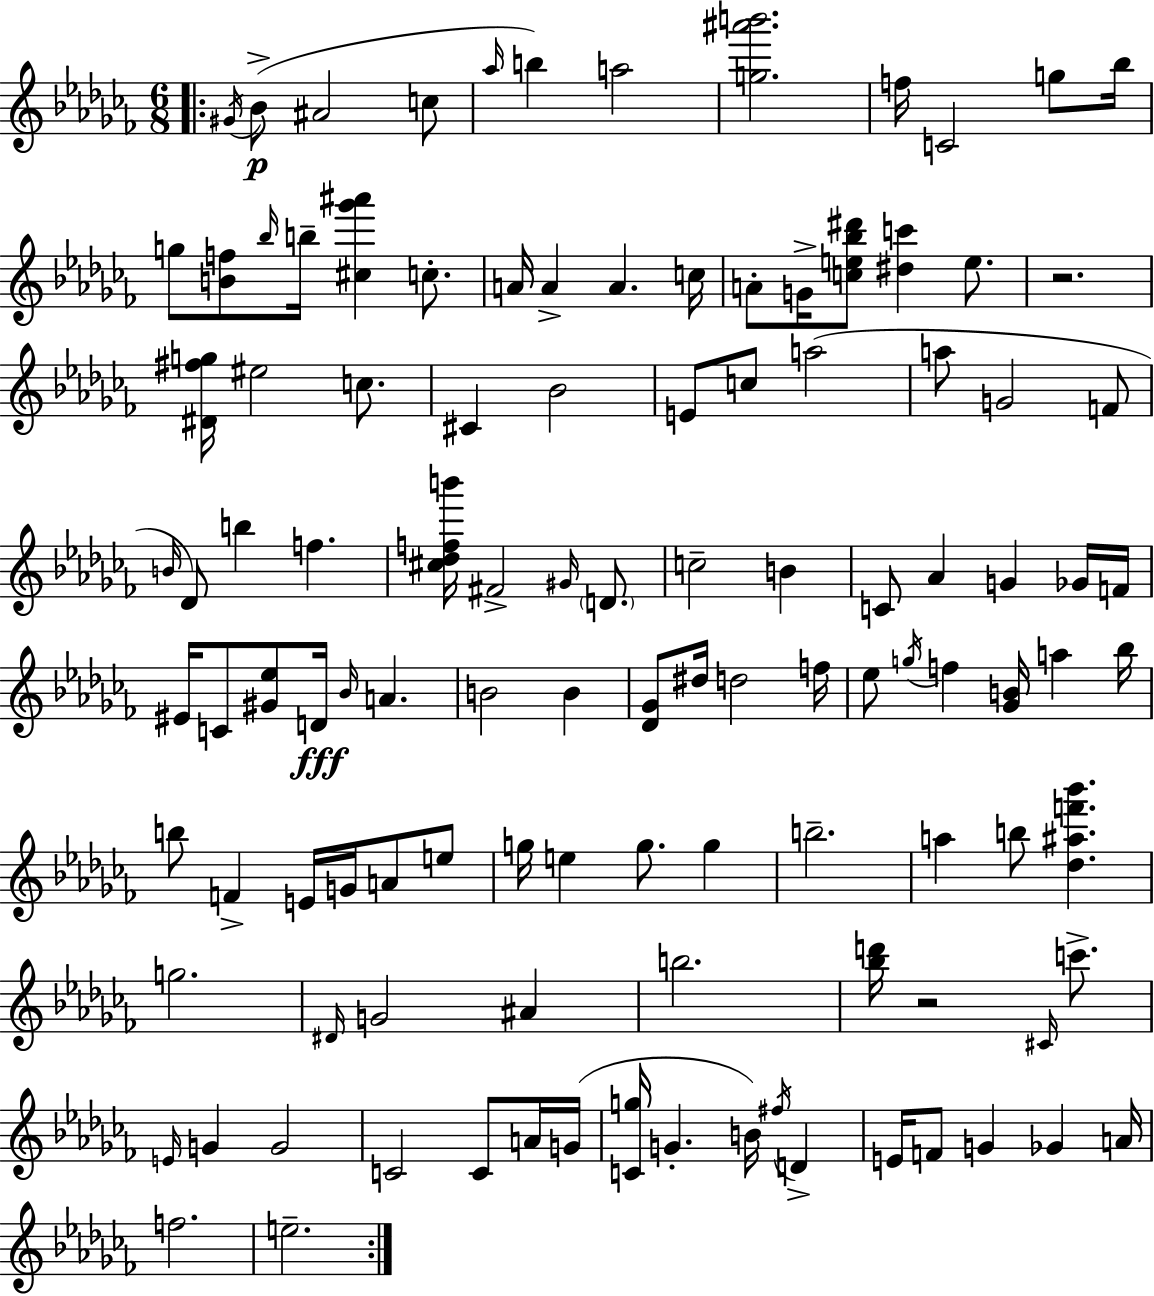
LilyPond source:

{
  \clef treble
  \numericTimeSignature
  \time 6/8
  \key aes \minor
  \repeat volta 2 { \bar ".|:" \acciaccatura { gis'16 }\p bes'8->( ais'2 c''8 | \grace { aes''16 }) b''4 a''2 | <g'' ais''' b'''>2. | f''16 c'2 g''8 bes''16 | \break g''8 <b' f''>8 \grace { bes''16 } b''16-- <cis'' ges''' ais'''>4 c''8.-. | a'16 a'4-> a'4. c''16 | a'8-. g'16-> <c'' e'' bes'' dis'''>8 <dis'' c'''>4 e''8. | r2. | \break <dis' fis'' g''>16 eis''2 c''8. | cis'4 bes'2 | e'8 c''8 a''2( | a''8 g'2 f'8 | \break \grace { b'16 } des'8) b''4 f''4. | <cis'' des'' f'' b'''>16 fis'2-> \grace { gis'16 } \parenthesize d'8. | c''2-- b'4 | c'8 aes'4 g'4 ges'16 f'16 | \break eis'16 c'8 <gis' ees''>8 d'16\fff \grace { bes'16 } a'4. | b'2 b'4 | <des' ges'>8 dis''16 d''2 f''16 | ees''8 \acciaccatura { g''16 } f''4 <ges' b'>16 a''4 bes''16 | \break b''8 f'4-> e'16 g'16 a'8 e''8 | g''16 e''4 g''8. g''4 | b''2.-- | a''4 b''8 <des'' ais'' f''' bes'''>4. | \break g''2. | \grace { dis'16 } g'2 ais'4 | b''2. | <bes'' d'''>16 r2 \grace { cis'16 } c'''8.-> | \break \grace { e'16 } g'4 g'2 | c'2 c'8 a'16 g'16( | <c' g''>16 g'4.-. b'16) \acciaccatura { fis''16 } d'4-> | e'16 f'8 g'4 ges'4 a'16 | \break f''2. | e''2.-- | }
}